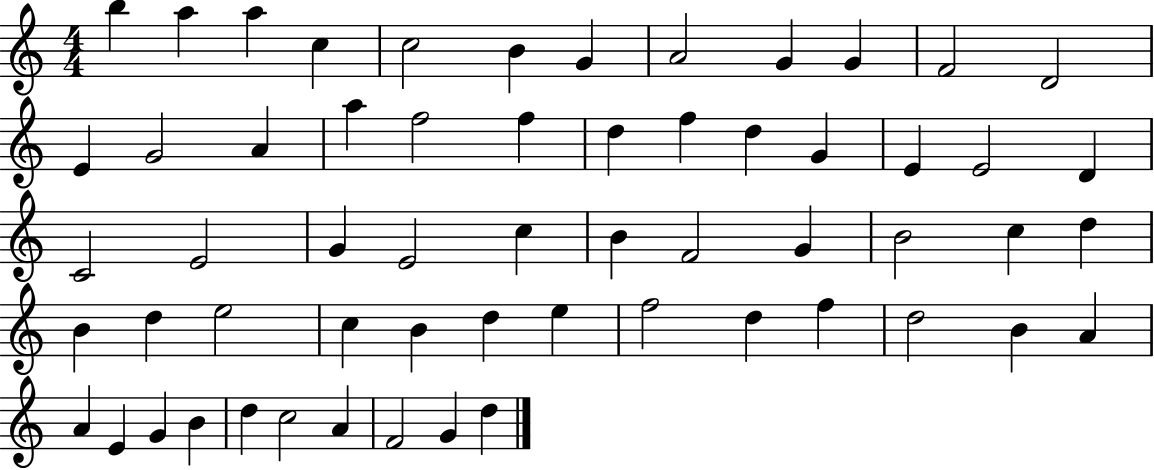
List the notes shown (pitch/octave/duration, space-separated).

B5/q A5/q A5/q C5/q C5/h B4/q G4/q A4/h G4/q G4/q F4/h D4/h E4/q G4/h A4/q A5/q F5/h F5/q D5/q F5/q D5/q G4/q E4/q E4/h D4/q C4/h E4/h G4/q E4/h C5/q B4/q F4/h G4/q B4/h C5/q D5/q B4/q D5/q E5/h C5/q B4/q D5/q E5/q F5/h D5/q F5/q D5/h B4/q A4/q A4/q E4/q G4/q B4/q D5/q C5/h A4/q F4/h G4/q D5/q